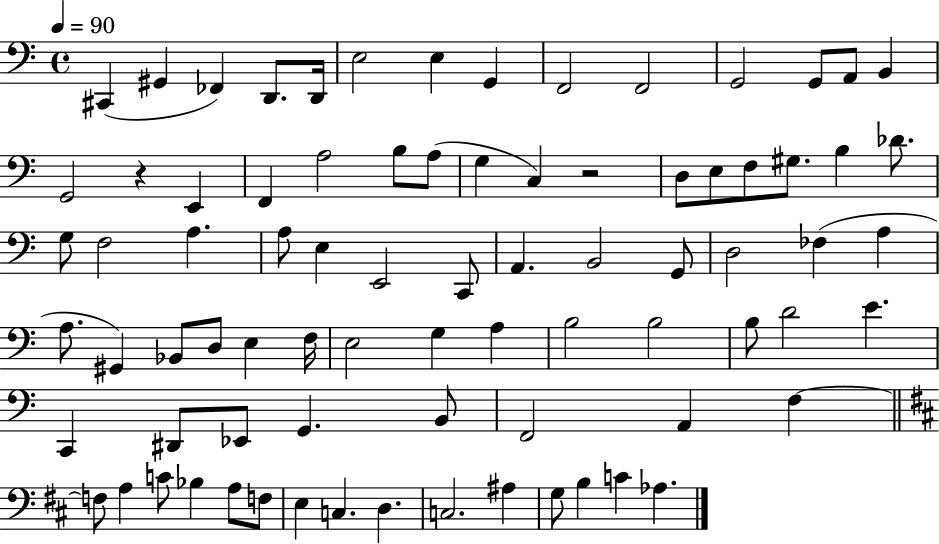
C#2/q G#2/q Fb2/q D2/e. D2/s E3/h E3/q G2/q F2/h F2/h G2/h G2/e A2/e B2/q G2/h R/q E2/q F2/q A3/h B3/e A3/e G3/q C3/q R/h D3/e E3/e F3/e G#3/e. B3/q Db4/e. G3/e F3/h A3/q. A3/e E3/q E2/h C2/e A2/q. B2/h G2/e D3/h Fb3/q A3/q A3/e. G#2/q Bb2/e D3/e E3/q F3/s E3/h G3/q A3/q B3/h B3/h B3/e D4/h E4/q. C2/q D#2/e Eb2/e G2/q. B2/e F2/h A2/q F3/q F3/e A3/q C4/e Bb3/q A3/e F3/e E3/q C3/q. D3/q. C3/h. A#3/q G3/e B3/q C4/q Ab3/q.